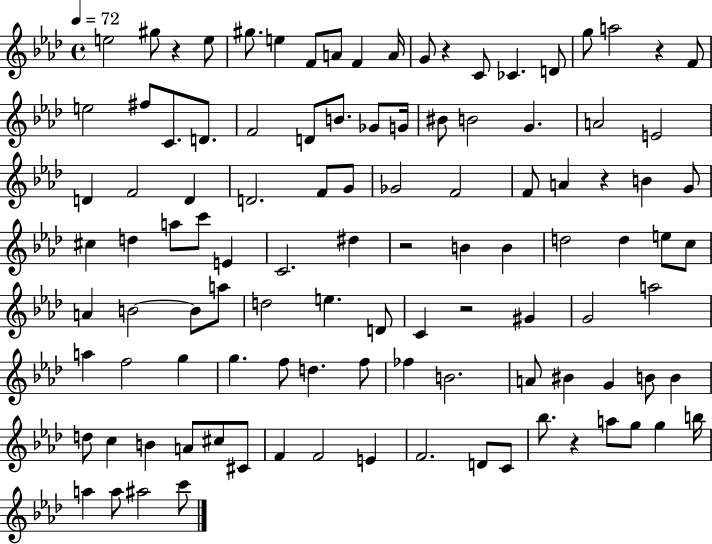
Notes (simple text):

E5/h G#5/e R/q E5/e G#5/e. E5/q F4/e A4/e F4/q A4/s G4/e R/q C4/e Cb4/q. D4/e G5/e A5/h R/q F4/e E5/h F#5/e C4/e. D4/e. F4/h D4/e B4/e. Gb4/e G4/s B#4/e B4/h G4/q. A4/h E4/h D4/q F4/h D4/q D4/h. F4/e G4/e Gb4/h F4/h F4/e A4/q R/q B4/q G4/e C#5/q D5/q A5/e C6/e E4/q C4/h. D#5/q R/h B4/q B4/q D5/h D5/q E5/e C5/e A4/q B4/h B4/e A5/e D5/h E5/q. D4/e C4/q R/h G#4/q G4/h A5/h A5/q F5/h G5/q G5/q. F5/e D5/q. F5/e Fb5/q B4/h. A4/e B#4/q G4/q B4/e B4/q D5/e C5/q B4/q A4/e C#5/e C#4/e F4/q F4/h E4/q F4/h. D4/e C4/e Bb5/e. R/q A5/e G5/e G5/q B5/s A5/q A5/e A#5/h C6/e